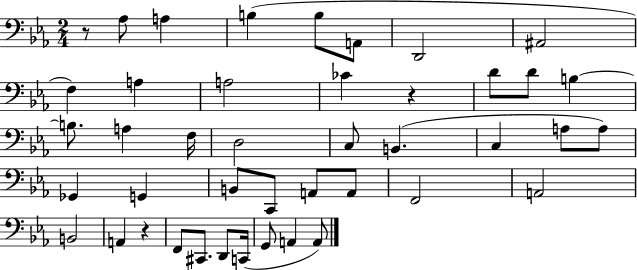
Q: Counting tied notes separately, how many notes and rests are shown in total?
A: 43